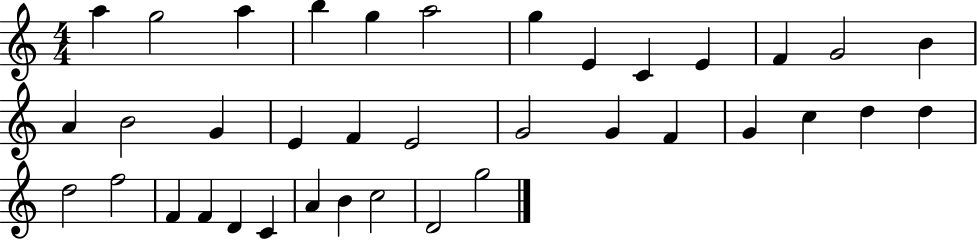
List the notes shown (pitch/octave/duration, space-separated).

A5/q G5/h A5/q B5/q G5/q A5/h G5/q E4/q C4/q E4/q F4/q G4/h B4/q A4/q B4/h G4/q E4/q F4/q E4/h G4/h G4/q F4/q G4/q C5/q D5/q D5/q D5/h F5/h F4/q F4/q D4/q C4/q A4/q B4/q C5/h D4/h G5/h